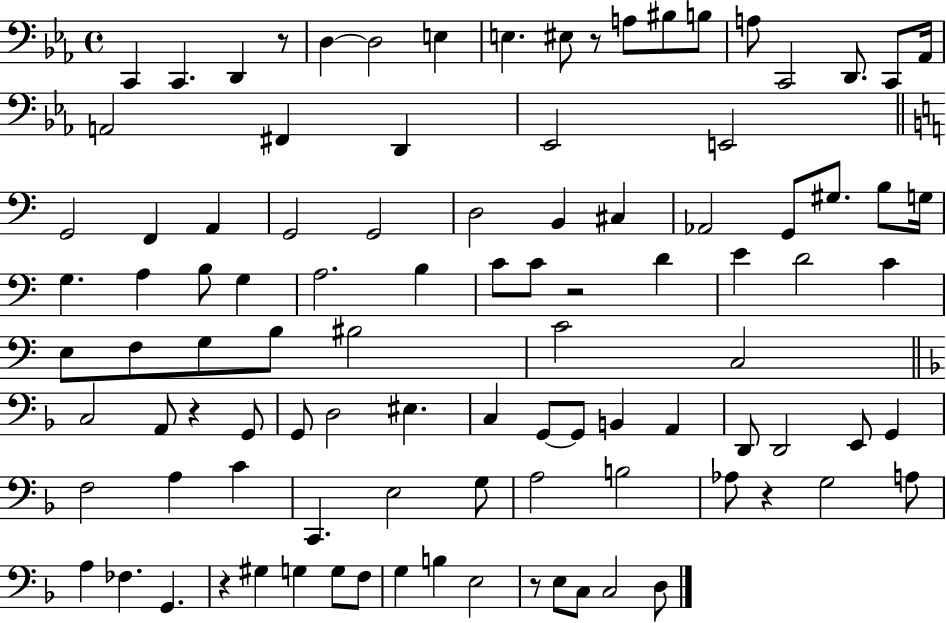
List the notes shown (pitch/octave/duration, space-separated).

C2/q C2/q. D2/q R/e D3/q D3/h E3/q E3/q. E#3/e R/e A3/e B#3/e B3/e A3/e C2/h D2/e. C2/e Ab2/s A2/h F#2/q D2/q Eb2/h E2/h G2/h F2/q A2/q G2/h G2/h D3/h B2/q C#3/q Ab2/h G2/e G#3/e. B3/e G3/s G3/q. A3/q B3/e G3/q A3/h. B3/q C4/e C4/e R/h D4/q E4/q D4/h C4/q E3/e F3/e G3/e B3/e B#3/h C4/h C3/h C3/h A2/e R/q G2/e G2/e D3/h E#3/q. C3/q G2/e G2/e B2/q A2/q D2/e D2/h E2/e G2/q F3/h A3/q C4/q C2/q. E3/h G3/e A3/h B3/h Ab3/e R/q G3/h A3/e A3/q Fb3/q. G2/q. R/q G#3/q G3/q G3/e F3/e G3/q B3/q E3/h R/e E3/e C3/e C3/h D3/e